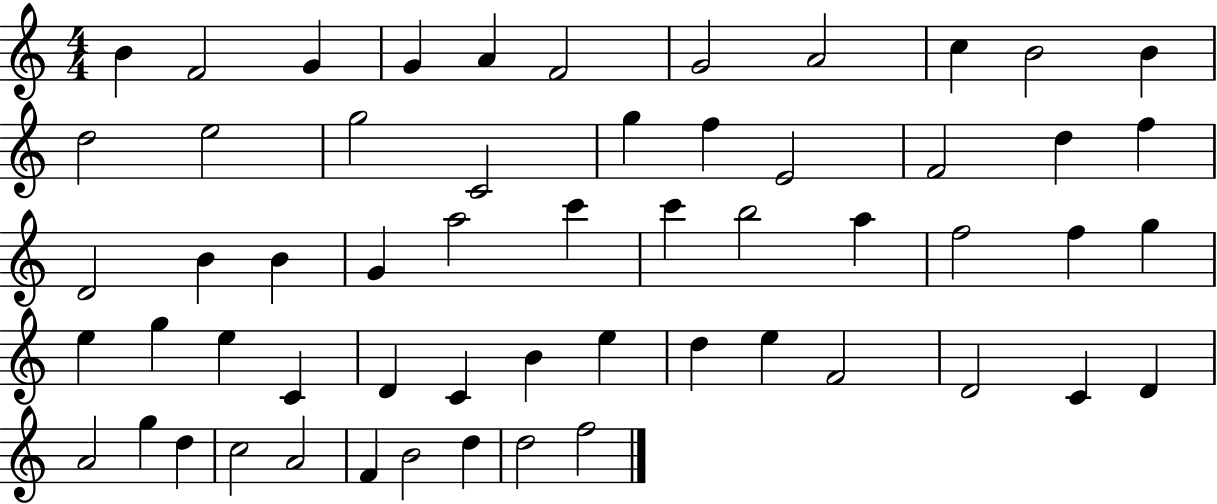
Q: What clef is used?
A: treble